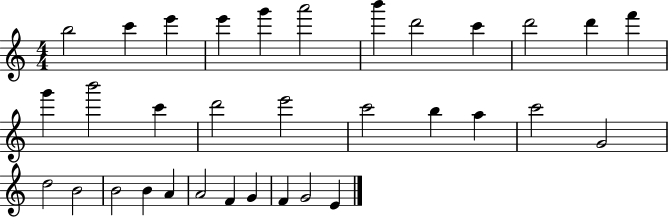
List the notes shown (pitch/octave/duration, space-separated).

B5/h C6/q E6/q E6/q G6/q A6/h B6/q D6/h C6/q D6/h D6/q F6/q G6/q B6/h C6/q D6/h E6/h C6/h B5/q A5/q C6/h G4/h D5/h B4/h B4/h B4/q A4/q A4/h F4/q G4/q F4/q G4/h E4/q